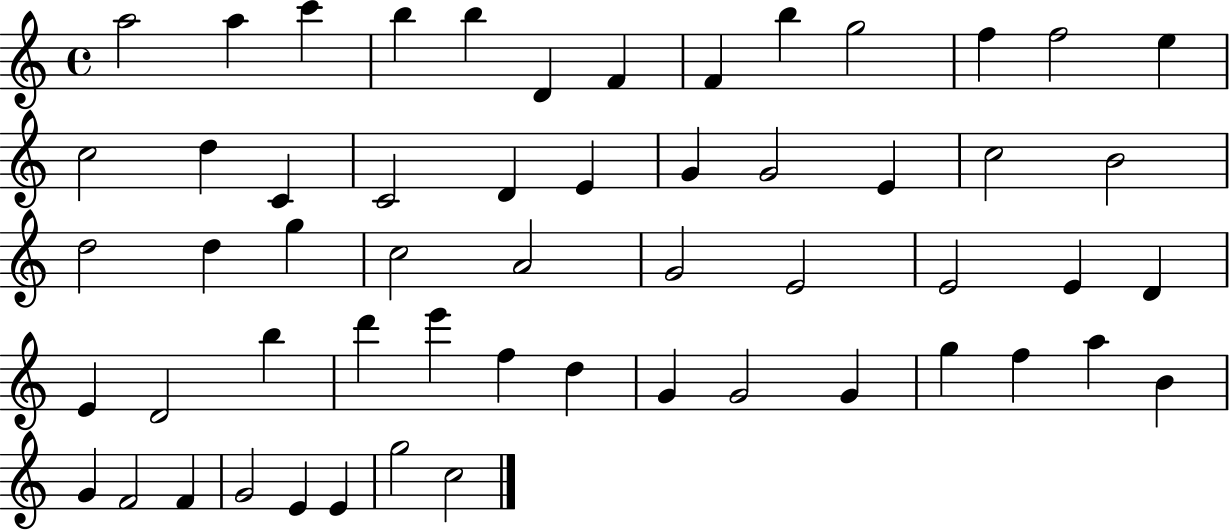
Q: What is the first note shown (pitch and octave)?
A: A5